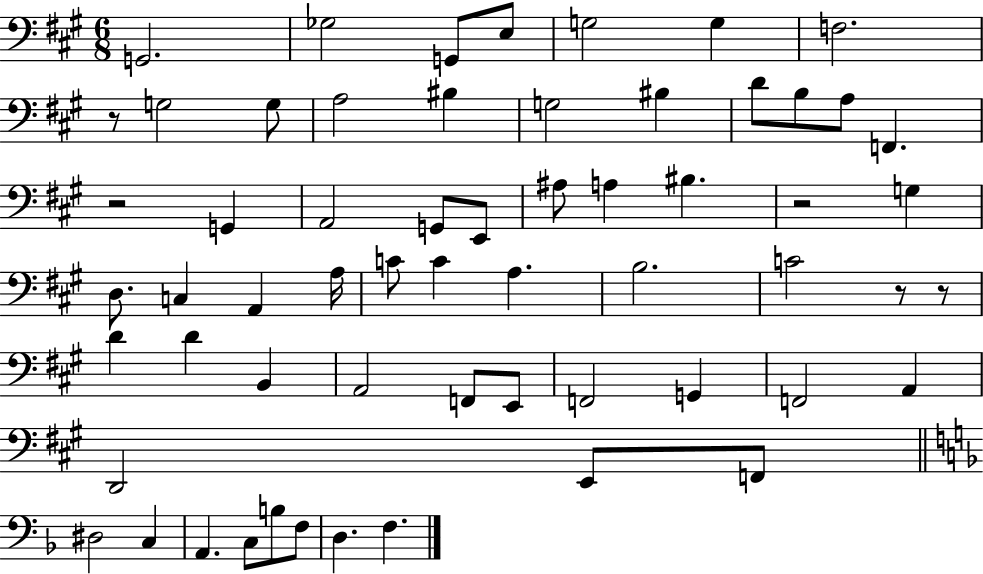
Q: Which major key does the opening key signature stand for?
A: A major